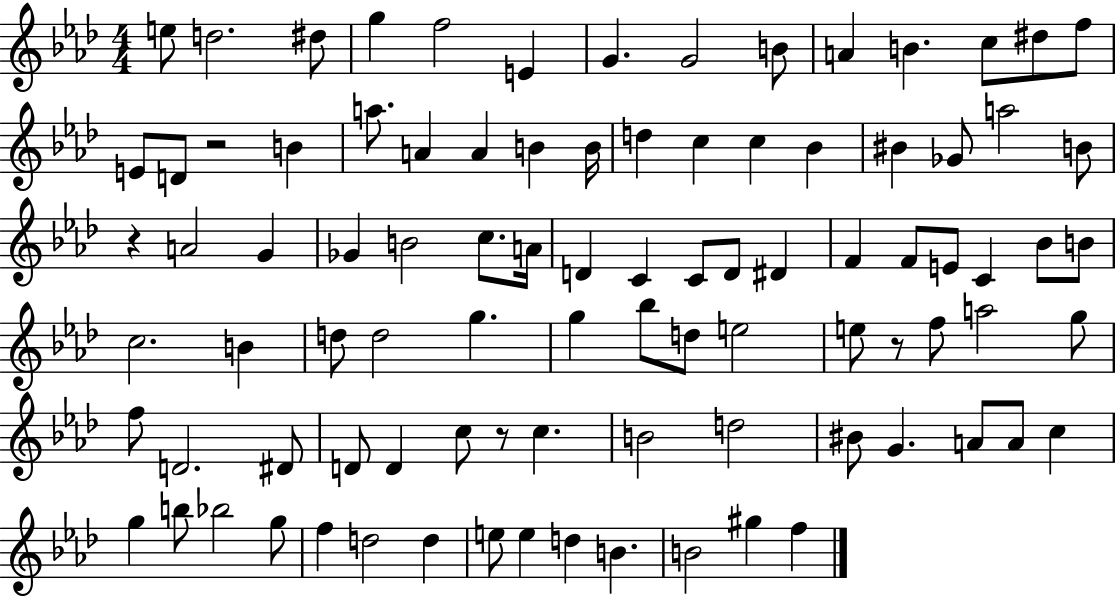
E5/e D5/h. D#5/e G5/q F5/h E4/q G4/q. G4/h B4/e A4/q B4/q. C5/e D#5/e F5/e E4/e D4/e R/h B4/q A5/e. A4/q A4/q B4/q B4/s D5/q C5/q C5/q Bb4/q B#4/q Gb4/e A5/h B4/e R/q A4/h G4/q Gb4/q B4/h C5/e. A4/s D4/q C4/q C4/e D4/e D#4/q F4/q F4/e E4/e C4/q Bb4/e B4/e C5/h. B4/q D5/e D5/h G5/q. G5/q Bb5/e D5/e E5/h E5/e R/e F5/e A5/h G5/e F5/e D4/h. D#4/e D4/e D4/q C5/e R/e C5/q. B4/h D5/h B#4/e G4/q. A4/e A4/e C5/q G5/q B5/e Bb5/h G5/e F5/q D5/h D5/q E5/e E5/q D5/q B4/q. B4/h G#5/q F5/q